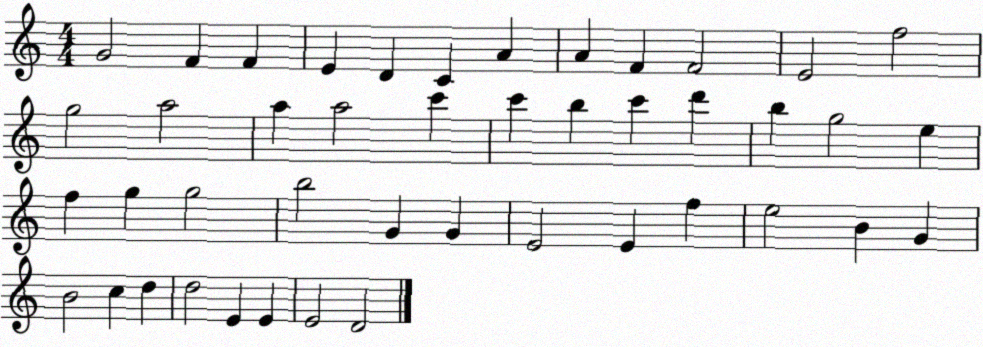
X:1
T:
M:4/4
L:1/8
K:C
G4 F2 F2 | E2 D2 C2 A2 | A2 F2 F4 | E4 f4 |
g4 a4 | a2 a4 c'2 | c'2 b2 c'2 d'2 | b2 g4 e2 |
f2 g2 g4 | b4 G2 G2 | E4 E2 f2 | e4 B2 G2 |
B4 c2 d2 | d4 E2 E2 | E4 D4 |]